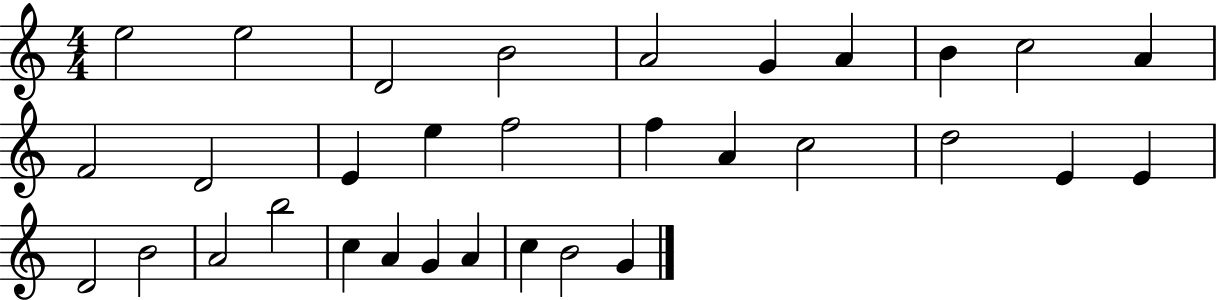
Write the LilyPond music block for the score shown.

{
  \clef treble
  \numericTimeSignature
  \time 4/4
  \key c \major
  e''2 e''2 | d'2 b'2 | a'2 g'4 a'4 | b'4 c''2 a'4 | \break f'2 d'2 | e'4 e''4 f''2 | f''4 a'4 c''2 | d''2 e'4 e'4 | \break d'2 b'2 | a'2 b''2 | c''4 a'4 g'4 a'4 | c''4 b'2 g'4 | \break \bar "|."
}